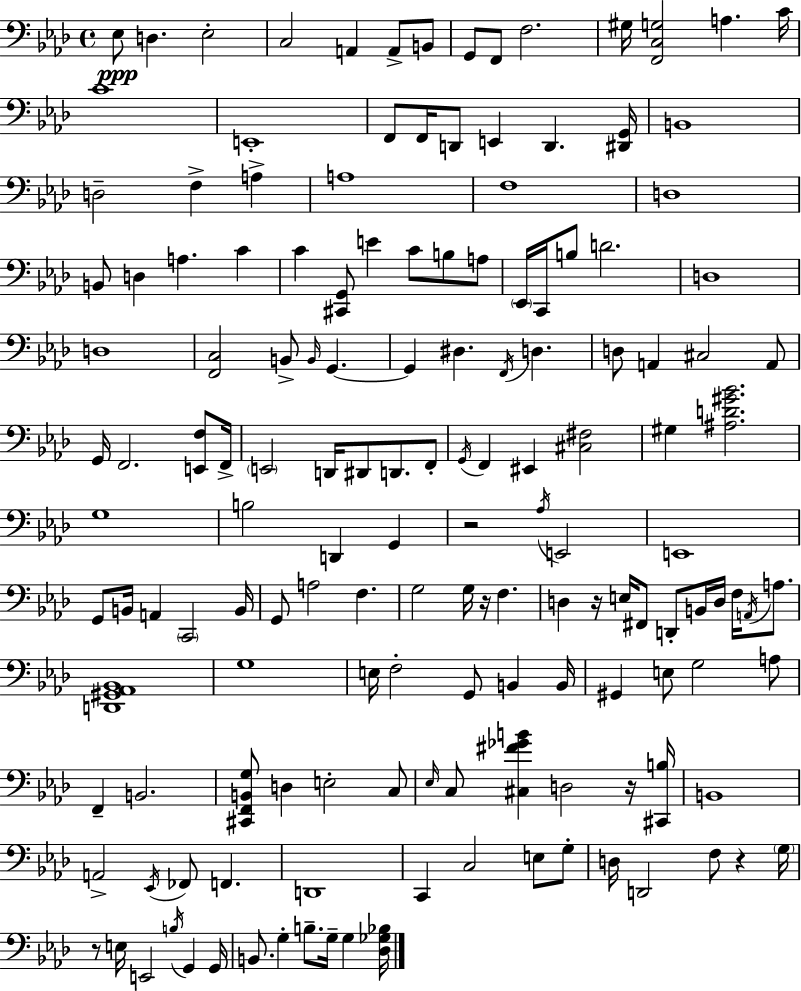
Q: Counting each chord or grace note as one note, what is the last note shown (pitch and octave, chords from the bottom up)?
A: [Db3,Gb3,Bb3]